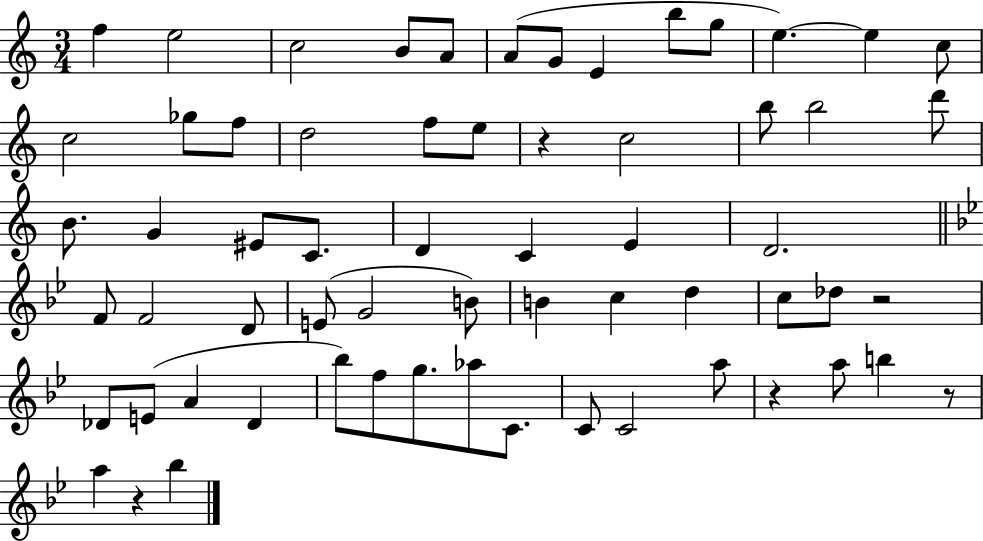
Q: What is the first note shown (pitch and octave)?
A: F5